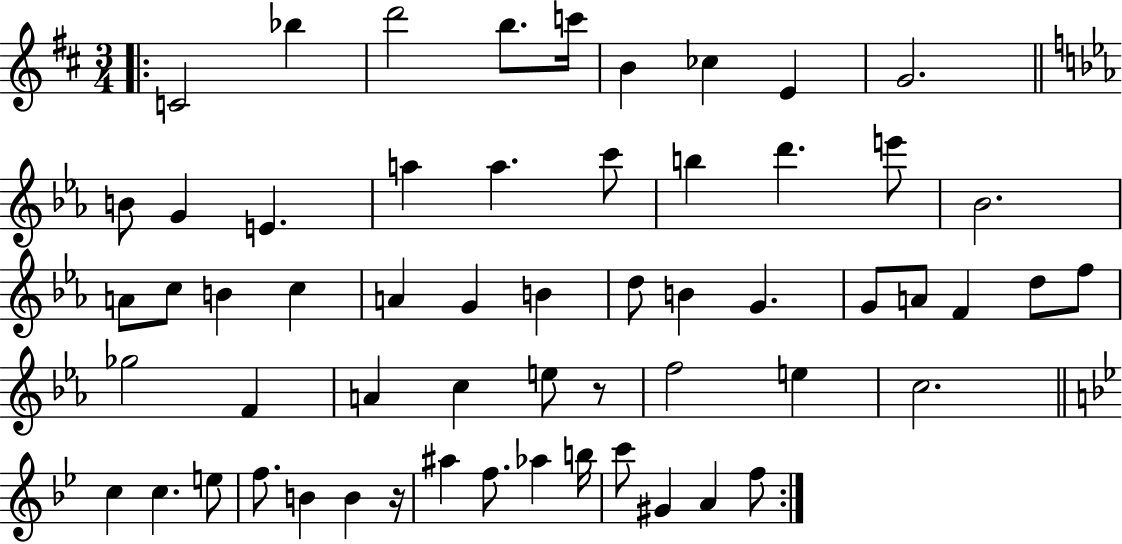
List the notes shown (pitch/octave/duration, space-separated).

C4/h Bb5/q D6/h B5/e. C6/s B4/q Cb5/q E4/q G4/h. B4/e G4/q E4/q. A5/q A5/q. C6/e B5/q D6/q. E6/e Bb4/h. A4/e C5/e B4/q C5/q A4/q G4/q B4/q D5/e B4/q G4/q. G4/e A4/e F4/q D5/e F5/e Gb5/h F4/q A4/q C5/q E5/e R/e F5/h E5/q C5/h. C5/q C5/q. E5/e F5/e. B4/q B4/q R/s A#5/q F5/e. Ab5/q B5/s C6/e G#4/q A4/q F5/e